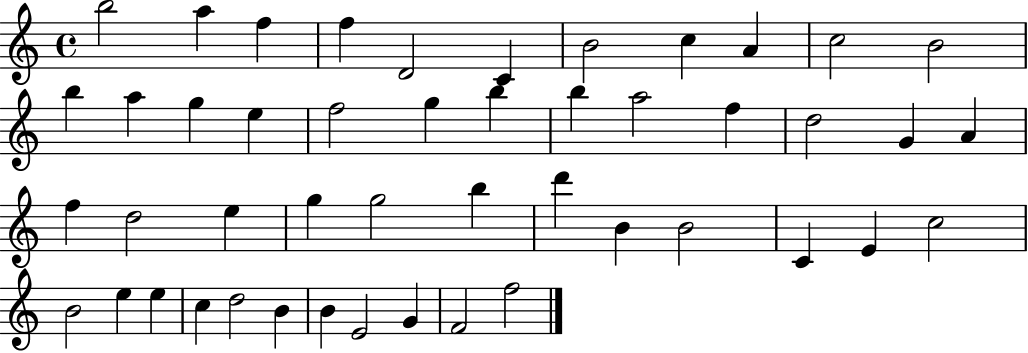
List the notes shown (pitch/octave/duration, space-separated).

B5/h A5/q F5/q F5/q D4/h C4/q B4/h C5/q A4/q C5/h B4/h B5/q A5/q G5/q E5/q F5/h G5/q B5/q B5/q A5/h F5/q D5/h G4/q A4/q F5/q D5/h E5/q G5/q G5/h B5/q D6/q B4/q B4/h C4/q E4/q C5/h B4/h E5/q E5/q C5/q D5/h B4/q B4/q E4/h G4/q F4/h F5/h